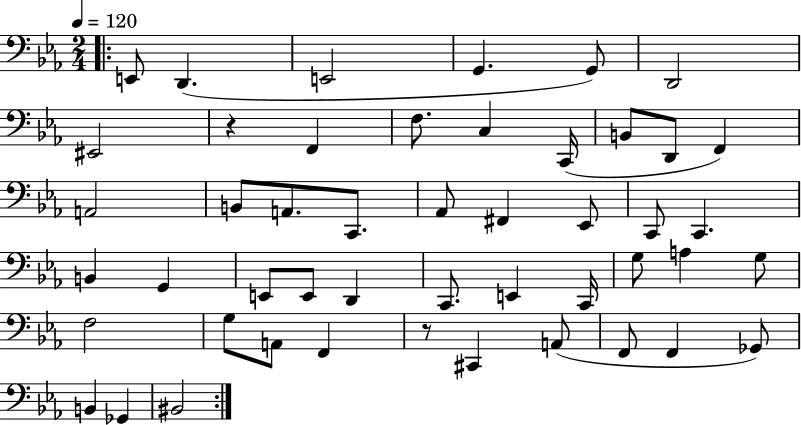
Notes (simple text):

E2/e D2/q. E2/h G2/q. G2/e D2/h E#2/h R/q F2/q F3/e. C3/q C2/s B2/e D2/e F2/q A2/h B2/e A2/e. C2/e. Ab2/e F#2/q Eb2/e C2/e C2/q. B2/q G2/q E2/e E2/e D2/q C2/e. E2/q C2/s G3/e A3/q G3/e F3/h G3/e A2/e F2/q R/e C#2/q A2/e F2/e F2/q Gb2/e B2/q Gb2/q B#2/h